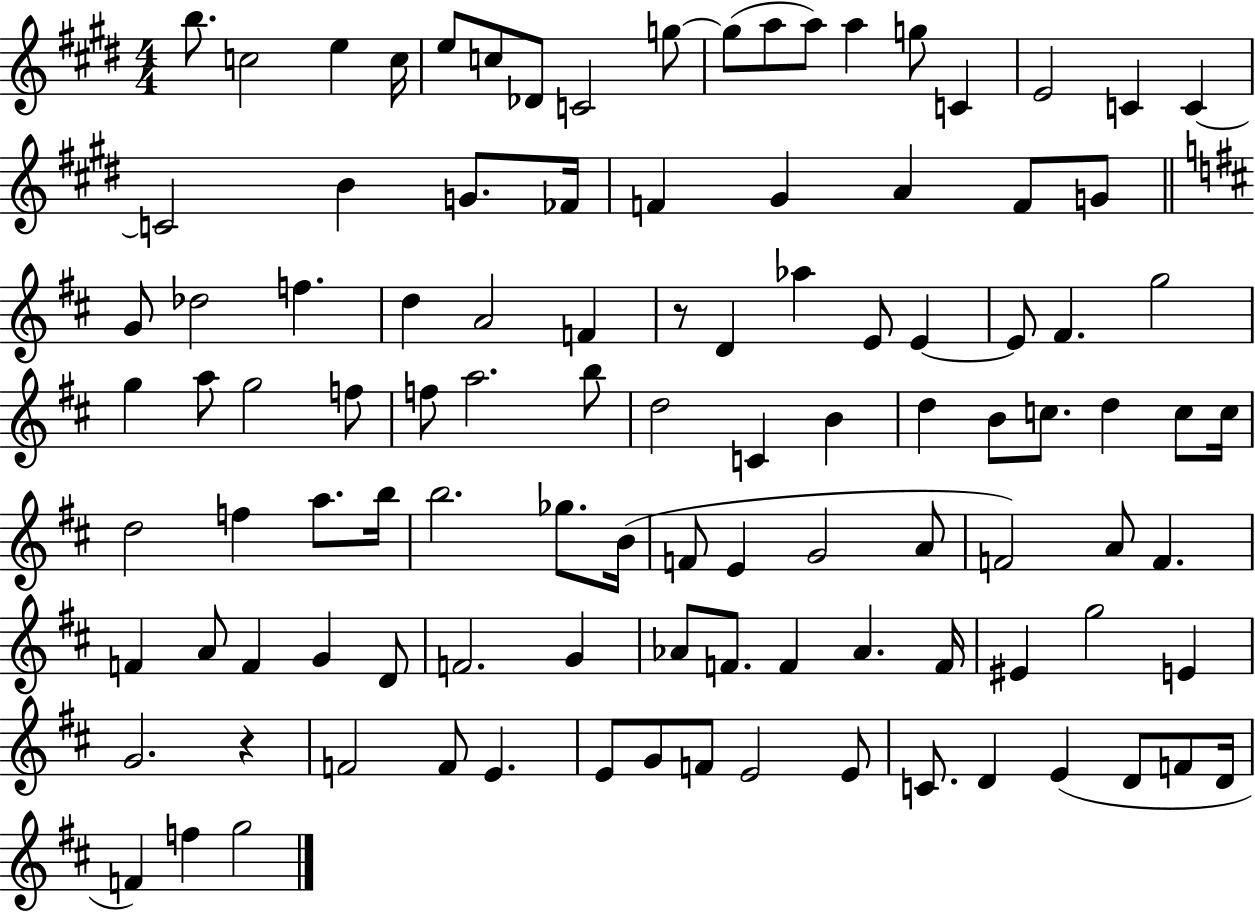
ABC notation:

X:1
T:
M:4/4
L:1/8
K:E
b3/2 =c4 e2 =c/2 | e =c _D =C4 =g- | (=g a a) a2 =g =C2 | E4 =C2 =C2- |
=C4 B2 =G3/2 _F/2 | =F2 G2 A2 =F =G ||
K:Bm
G _d4 =f3 | d2 A4 =F2 | z D2 _a2 E E2- | E F3 g4 |
g2 a g4 =f | =f a6 b | d4 =C2 B2 | d2 B =c3/2 d2 =c =c/2 |
d4 =f2 a3/2 b/2 | b6 _g3/2 (B/2 | =F E2 G4 A | =F4) A =F3 |
=F2 A =F2 G2 D | =F6 G2 | _A =F3/2 =F2 _A3 =F/2 | ^E2 g4 =E2 |
G6 z2 | =F4 =F E3 | E G =F E4 E | =C3/2 D2 (E2 D =F D/2 |
=F2) =f2 g4 |]